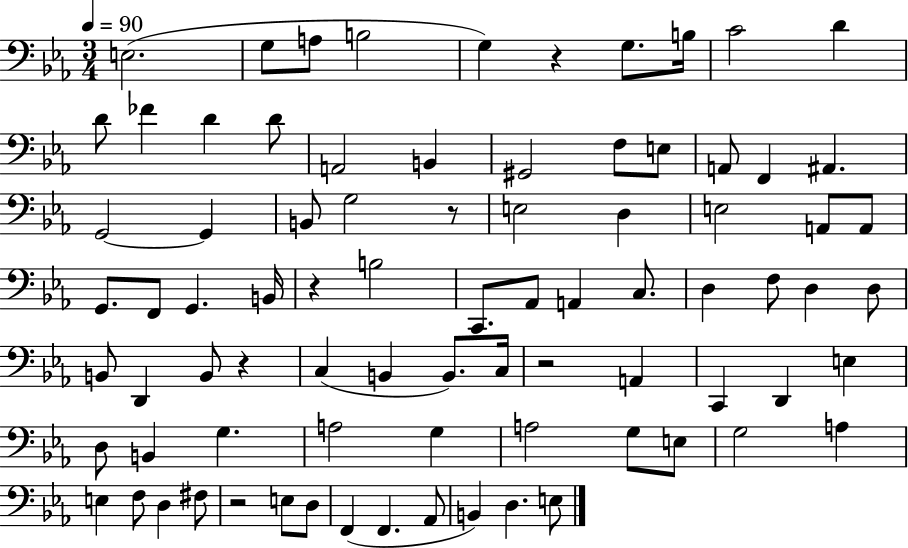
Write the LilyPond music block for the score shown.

{
  \clef bass
  \numericTimeSignature
  \time 3/4
  \key ees \major
  \tempo 4 = 90
  e2.( | g8 a8 b2 | g4) r4 g8. b16 | c'2 d'4 | \break d'8 fes'4 d'4 d'8 | a,2 b,4 | gis,2 f8 e8 | a,8 f,4 ais,4. | \break g,2~ g,4 | b,8 g2 r8 | e2 d4 | e2 a,8 a,8 | \break g,8. f,8 g,4. b,16 | r4 b2 | c,8. aes,8 a,4 c8. | d4 f8 d4 d8 | \break b,8 d,4 b,8 r4 | c4( b,4 b,8.) c16 | r2 a,4 | c,4 d,4 e4 | \break d8 b,4 g4. | a2 g4 | a2 g8 e8 | g2 a4 | \break e4 f8 d4 fis8 | r2 e8 d8 | f,4( f,4. aes,8 | b,4) d4. e8 | \break \bar "|."
}